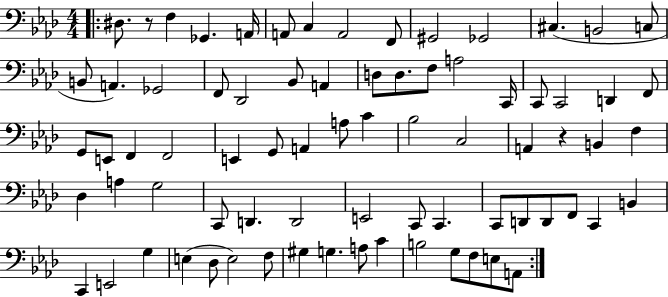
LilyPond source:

{
  \clef bass
  \numericTimeSignature
  \time 4/4
  \key aes \major
  \repeat volta 2 { \bar ".|:" dis8. r8 f4 ges,4. a,16 | a,8 c4 a,2 f,8 | gis,2 ges,2 | cis4.( b,2 c8 | \break b,8 a,4.) ges,2 | f,8 des,2 bes,8 a,4 | d8 d8. f8 a2 c,16 | c,8 c,2 d,4 f,8 | \break g,8 e,8 f,4 f,2 | e,4 g,8 a,4 a8 c'4 | bes2 c2 | a,4 r4 b,4 f4 | \break des4 a4 g2 | c,8 d,4. d,2 | e,2 c,8 c,4. | c,8 d,8 d,8 f,8 c,4 b,4 | \break c,4 e,2 g4 | e4( des8 e2) f8 | gis4 g4. a8 c'4 | b2 g8 f8 e8 a,8 | \break }
}